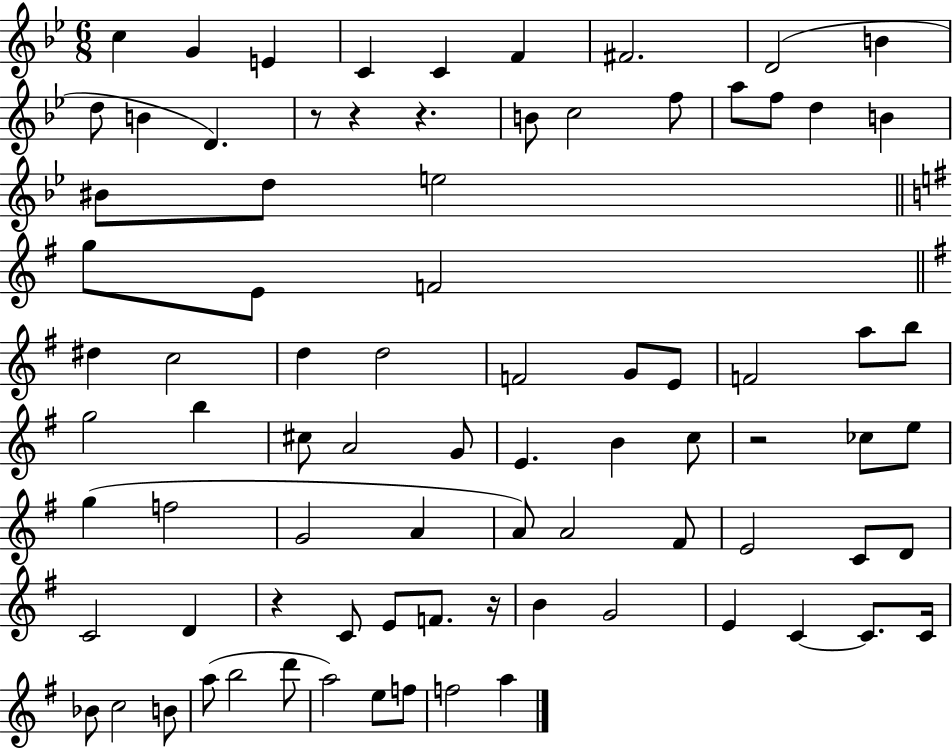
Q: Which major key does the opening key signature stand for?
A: Bb major